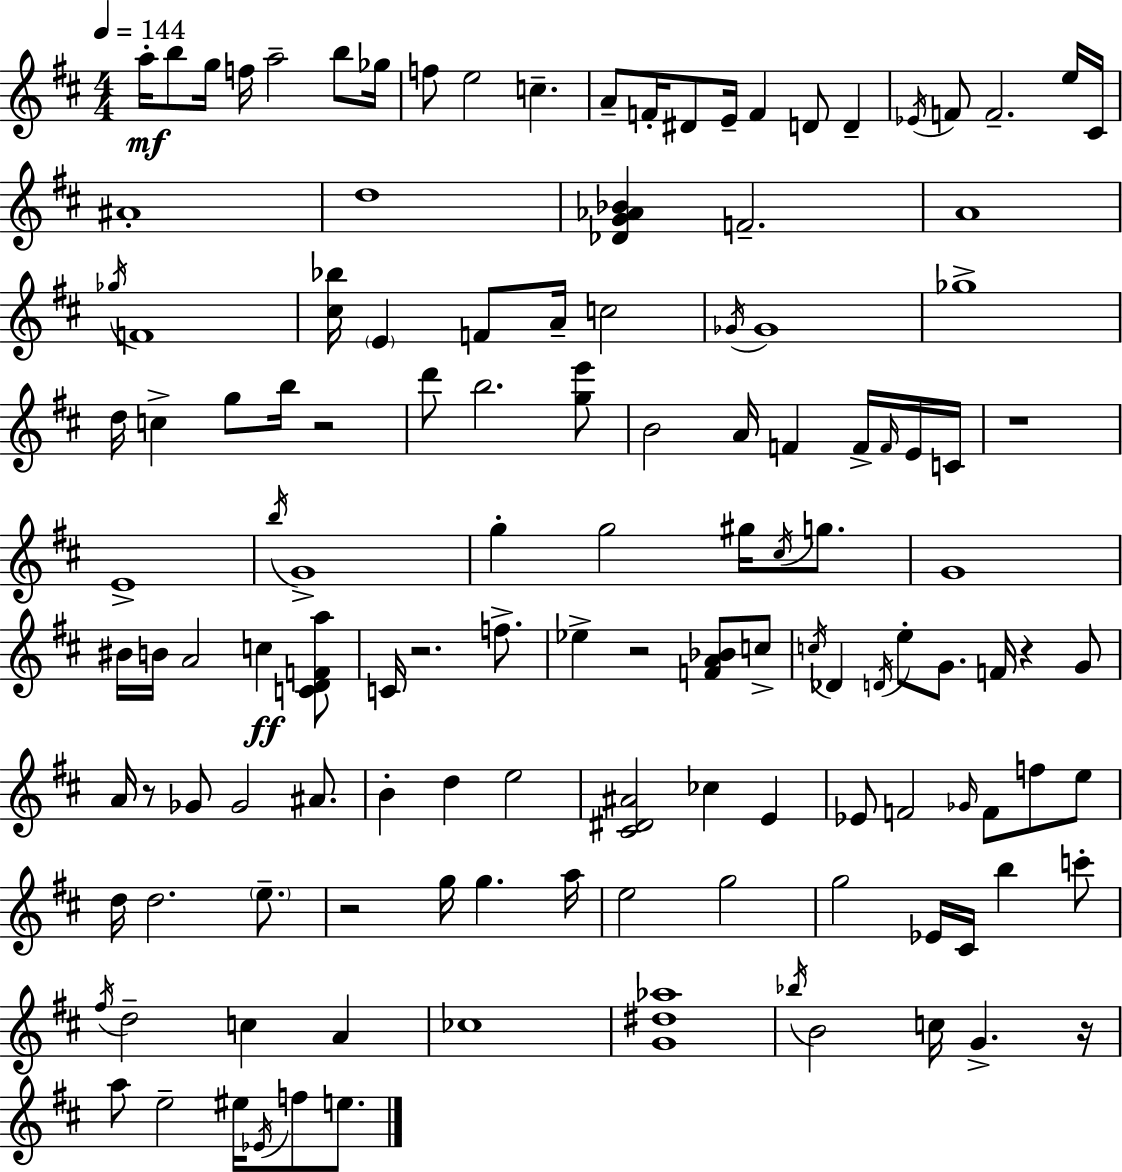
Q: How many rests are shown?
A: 8